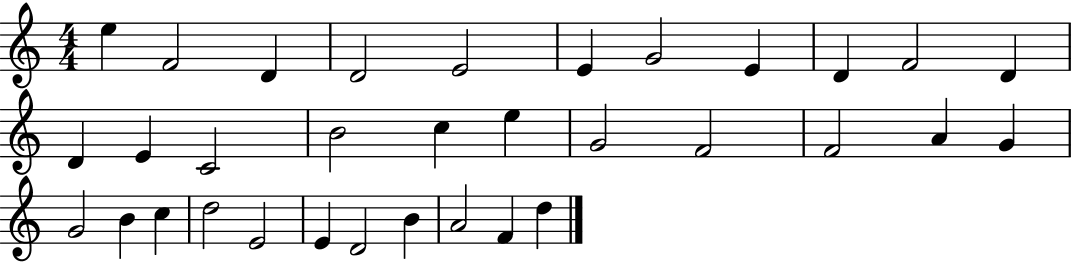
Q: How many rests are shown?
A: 0